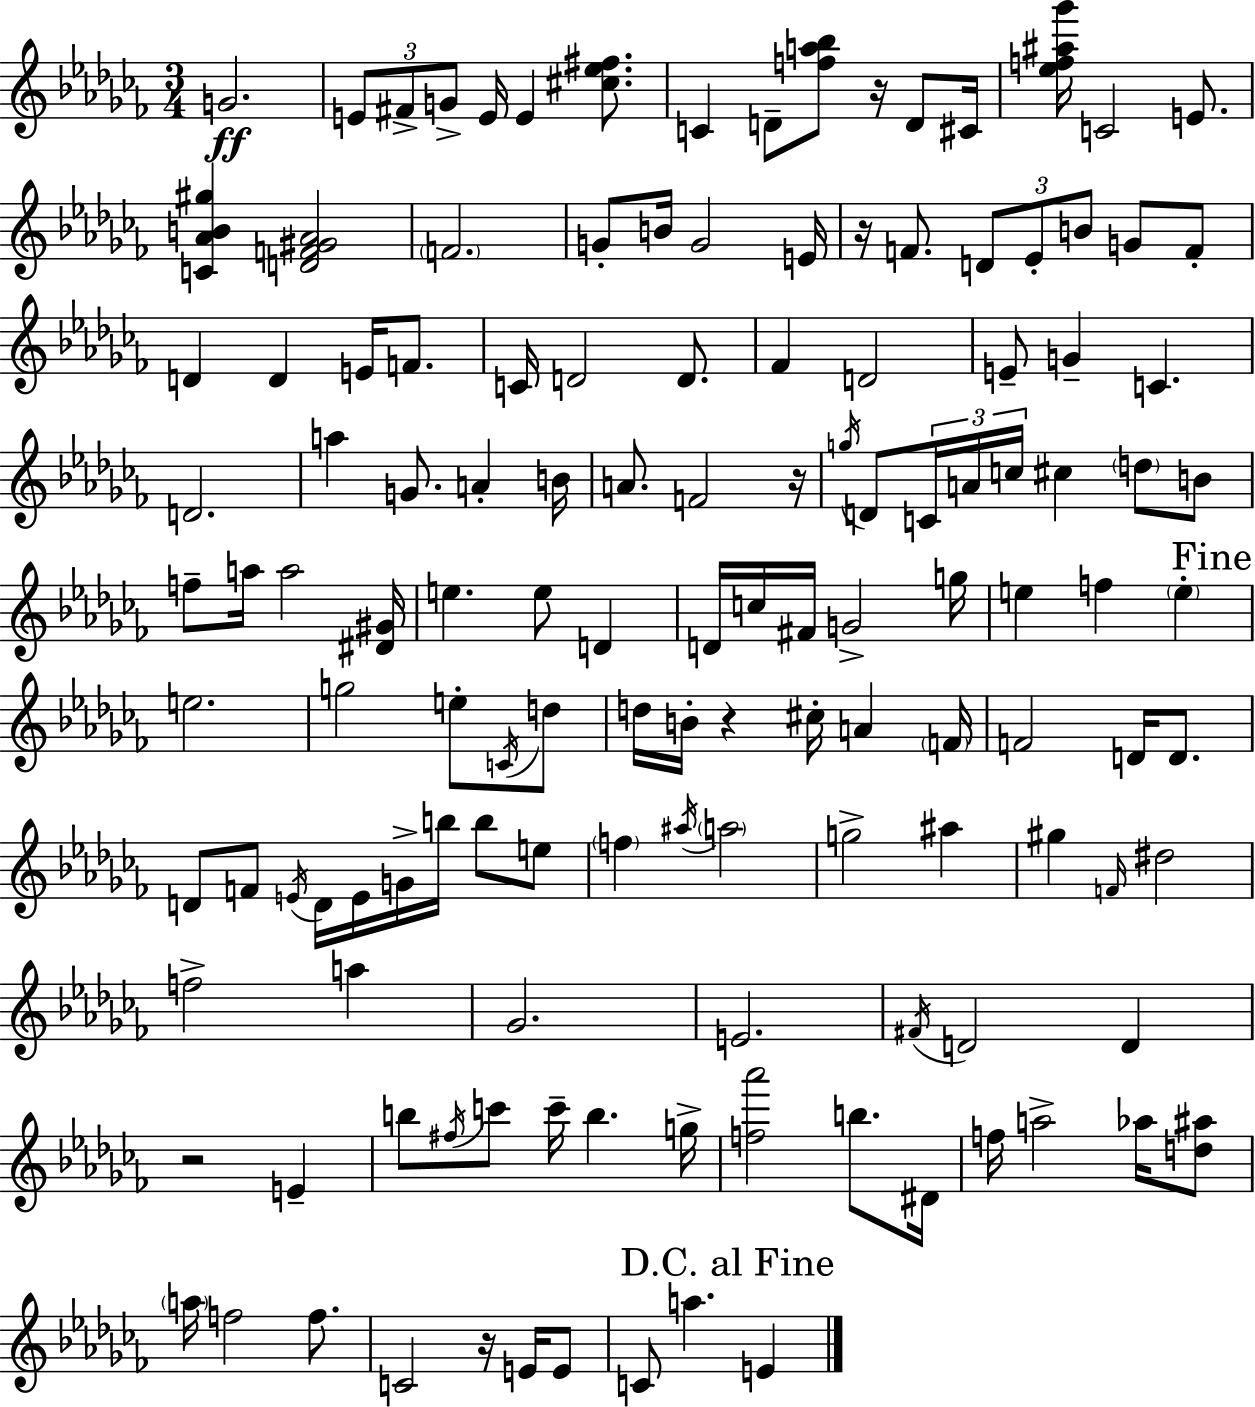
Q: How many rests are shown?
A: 6